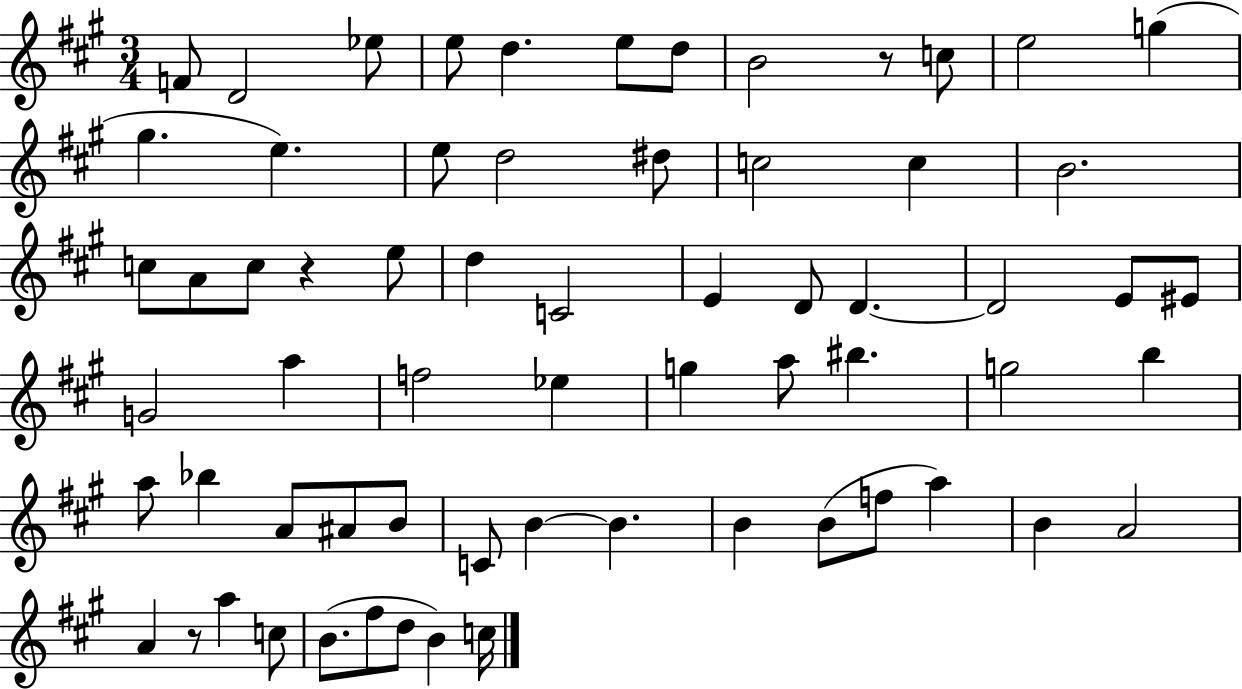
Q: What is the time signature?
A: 3/4